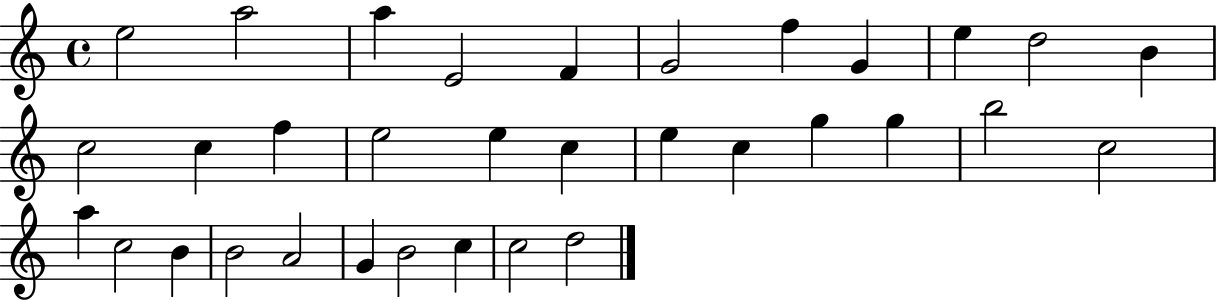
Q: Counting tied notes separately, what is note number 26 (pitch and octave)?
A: B4